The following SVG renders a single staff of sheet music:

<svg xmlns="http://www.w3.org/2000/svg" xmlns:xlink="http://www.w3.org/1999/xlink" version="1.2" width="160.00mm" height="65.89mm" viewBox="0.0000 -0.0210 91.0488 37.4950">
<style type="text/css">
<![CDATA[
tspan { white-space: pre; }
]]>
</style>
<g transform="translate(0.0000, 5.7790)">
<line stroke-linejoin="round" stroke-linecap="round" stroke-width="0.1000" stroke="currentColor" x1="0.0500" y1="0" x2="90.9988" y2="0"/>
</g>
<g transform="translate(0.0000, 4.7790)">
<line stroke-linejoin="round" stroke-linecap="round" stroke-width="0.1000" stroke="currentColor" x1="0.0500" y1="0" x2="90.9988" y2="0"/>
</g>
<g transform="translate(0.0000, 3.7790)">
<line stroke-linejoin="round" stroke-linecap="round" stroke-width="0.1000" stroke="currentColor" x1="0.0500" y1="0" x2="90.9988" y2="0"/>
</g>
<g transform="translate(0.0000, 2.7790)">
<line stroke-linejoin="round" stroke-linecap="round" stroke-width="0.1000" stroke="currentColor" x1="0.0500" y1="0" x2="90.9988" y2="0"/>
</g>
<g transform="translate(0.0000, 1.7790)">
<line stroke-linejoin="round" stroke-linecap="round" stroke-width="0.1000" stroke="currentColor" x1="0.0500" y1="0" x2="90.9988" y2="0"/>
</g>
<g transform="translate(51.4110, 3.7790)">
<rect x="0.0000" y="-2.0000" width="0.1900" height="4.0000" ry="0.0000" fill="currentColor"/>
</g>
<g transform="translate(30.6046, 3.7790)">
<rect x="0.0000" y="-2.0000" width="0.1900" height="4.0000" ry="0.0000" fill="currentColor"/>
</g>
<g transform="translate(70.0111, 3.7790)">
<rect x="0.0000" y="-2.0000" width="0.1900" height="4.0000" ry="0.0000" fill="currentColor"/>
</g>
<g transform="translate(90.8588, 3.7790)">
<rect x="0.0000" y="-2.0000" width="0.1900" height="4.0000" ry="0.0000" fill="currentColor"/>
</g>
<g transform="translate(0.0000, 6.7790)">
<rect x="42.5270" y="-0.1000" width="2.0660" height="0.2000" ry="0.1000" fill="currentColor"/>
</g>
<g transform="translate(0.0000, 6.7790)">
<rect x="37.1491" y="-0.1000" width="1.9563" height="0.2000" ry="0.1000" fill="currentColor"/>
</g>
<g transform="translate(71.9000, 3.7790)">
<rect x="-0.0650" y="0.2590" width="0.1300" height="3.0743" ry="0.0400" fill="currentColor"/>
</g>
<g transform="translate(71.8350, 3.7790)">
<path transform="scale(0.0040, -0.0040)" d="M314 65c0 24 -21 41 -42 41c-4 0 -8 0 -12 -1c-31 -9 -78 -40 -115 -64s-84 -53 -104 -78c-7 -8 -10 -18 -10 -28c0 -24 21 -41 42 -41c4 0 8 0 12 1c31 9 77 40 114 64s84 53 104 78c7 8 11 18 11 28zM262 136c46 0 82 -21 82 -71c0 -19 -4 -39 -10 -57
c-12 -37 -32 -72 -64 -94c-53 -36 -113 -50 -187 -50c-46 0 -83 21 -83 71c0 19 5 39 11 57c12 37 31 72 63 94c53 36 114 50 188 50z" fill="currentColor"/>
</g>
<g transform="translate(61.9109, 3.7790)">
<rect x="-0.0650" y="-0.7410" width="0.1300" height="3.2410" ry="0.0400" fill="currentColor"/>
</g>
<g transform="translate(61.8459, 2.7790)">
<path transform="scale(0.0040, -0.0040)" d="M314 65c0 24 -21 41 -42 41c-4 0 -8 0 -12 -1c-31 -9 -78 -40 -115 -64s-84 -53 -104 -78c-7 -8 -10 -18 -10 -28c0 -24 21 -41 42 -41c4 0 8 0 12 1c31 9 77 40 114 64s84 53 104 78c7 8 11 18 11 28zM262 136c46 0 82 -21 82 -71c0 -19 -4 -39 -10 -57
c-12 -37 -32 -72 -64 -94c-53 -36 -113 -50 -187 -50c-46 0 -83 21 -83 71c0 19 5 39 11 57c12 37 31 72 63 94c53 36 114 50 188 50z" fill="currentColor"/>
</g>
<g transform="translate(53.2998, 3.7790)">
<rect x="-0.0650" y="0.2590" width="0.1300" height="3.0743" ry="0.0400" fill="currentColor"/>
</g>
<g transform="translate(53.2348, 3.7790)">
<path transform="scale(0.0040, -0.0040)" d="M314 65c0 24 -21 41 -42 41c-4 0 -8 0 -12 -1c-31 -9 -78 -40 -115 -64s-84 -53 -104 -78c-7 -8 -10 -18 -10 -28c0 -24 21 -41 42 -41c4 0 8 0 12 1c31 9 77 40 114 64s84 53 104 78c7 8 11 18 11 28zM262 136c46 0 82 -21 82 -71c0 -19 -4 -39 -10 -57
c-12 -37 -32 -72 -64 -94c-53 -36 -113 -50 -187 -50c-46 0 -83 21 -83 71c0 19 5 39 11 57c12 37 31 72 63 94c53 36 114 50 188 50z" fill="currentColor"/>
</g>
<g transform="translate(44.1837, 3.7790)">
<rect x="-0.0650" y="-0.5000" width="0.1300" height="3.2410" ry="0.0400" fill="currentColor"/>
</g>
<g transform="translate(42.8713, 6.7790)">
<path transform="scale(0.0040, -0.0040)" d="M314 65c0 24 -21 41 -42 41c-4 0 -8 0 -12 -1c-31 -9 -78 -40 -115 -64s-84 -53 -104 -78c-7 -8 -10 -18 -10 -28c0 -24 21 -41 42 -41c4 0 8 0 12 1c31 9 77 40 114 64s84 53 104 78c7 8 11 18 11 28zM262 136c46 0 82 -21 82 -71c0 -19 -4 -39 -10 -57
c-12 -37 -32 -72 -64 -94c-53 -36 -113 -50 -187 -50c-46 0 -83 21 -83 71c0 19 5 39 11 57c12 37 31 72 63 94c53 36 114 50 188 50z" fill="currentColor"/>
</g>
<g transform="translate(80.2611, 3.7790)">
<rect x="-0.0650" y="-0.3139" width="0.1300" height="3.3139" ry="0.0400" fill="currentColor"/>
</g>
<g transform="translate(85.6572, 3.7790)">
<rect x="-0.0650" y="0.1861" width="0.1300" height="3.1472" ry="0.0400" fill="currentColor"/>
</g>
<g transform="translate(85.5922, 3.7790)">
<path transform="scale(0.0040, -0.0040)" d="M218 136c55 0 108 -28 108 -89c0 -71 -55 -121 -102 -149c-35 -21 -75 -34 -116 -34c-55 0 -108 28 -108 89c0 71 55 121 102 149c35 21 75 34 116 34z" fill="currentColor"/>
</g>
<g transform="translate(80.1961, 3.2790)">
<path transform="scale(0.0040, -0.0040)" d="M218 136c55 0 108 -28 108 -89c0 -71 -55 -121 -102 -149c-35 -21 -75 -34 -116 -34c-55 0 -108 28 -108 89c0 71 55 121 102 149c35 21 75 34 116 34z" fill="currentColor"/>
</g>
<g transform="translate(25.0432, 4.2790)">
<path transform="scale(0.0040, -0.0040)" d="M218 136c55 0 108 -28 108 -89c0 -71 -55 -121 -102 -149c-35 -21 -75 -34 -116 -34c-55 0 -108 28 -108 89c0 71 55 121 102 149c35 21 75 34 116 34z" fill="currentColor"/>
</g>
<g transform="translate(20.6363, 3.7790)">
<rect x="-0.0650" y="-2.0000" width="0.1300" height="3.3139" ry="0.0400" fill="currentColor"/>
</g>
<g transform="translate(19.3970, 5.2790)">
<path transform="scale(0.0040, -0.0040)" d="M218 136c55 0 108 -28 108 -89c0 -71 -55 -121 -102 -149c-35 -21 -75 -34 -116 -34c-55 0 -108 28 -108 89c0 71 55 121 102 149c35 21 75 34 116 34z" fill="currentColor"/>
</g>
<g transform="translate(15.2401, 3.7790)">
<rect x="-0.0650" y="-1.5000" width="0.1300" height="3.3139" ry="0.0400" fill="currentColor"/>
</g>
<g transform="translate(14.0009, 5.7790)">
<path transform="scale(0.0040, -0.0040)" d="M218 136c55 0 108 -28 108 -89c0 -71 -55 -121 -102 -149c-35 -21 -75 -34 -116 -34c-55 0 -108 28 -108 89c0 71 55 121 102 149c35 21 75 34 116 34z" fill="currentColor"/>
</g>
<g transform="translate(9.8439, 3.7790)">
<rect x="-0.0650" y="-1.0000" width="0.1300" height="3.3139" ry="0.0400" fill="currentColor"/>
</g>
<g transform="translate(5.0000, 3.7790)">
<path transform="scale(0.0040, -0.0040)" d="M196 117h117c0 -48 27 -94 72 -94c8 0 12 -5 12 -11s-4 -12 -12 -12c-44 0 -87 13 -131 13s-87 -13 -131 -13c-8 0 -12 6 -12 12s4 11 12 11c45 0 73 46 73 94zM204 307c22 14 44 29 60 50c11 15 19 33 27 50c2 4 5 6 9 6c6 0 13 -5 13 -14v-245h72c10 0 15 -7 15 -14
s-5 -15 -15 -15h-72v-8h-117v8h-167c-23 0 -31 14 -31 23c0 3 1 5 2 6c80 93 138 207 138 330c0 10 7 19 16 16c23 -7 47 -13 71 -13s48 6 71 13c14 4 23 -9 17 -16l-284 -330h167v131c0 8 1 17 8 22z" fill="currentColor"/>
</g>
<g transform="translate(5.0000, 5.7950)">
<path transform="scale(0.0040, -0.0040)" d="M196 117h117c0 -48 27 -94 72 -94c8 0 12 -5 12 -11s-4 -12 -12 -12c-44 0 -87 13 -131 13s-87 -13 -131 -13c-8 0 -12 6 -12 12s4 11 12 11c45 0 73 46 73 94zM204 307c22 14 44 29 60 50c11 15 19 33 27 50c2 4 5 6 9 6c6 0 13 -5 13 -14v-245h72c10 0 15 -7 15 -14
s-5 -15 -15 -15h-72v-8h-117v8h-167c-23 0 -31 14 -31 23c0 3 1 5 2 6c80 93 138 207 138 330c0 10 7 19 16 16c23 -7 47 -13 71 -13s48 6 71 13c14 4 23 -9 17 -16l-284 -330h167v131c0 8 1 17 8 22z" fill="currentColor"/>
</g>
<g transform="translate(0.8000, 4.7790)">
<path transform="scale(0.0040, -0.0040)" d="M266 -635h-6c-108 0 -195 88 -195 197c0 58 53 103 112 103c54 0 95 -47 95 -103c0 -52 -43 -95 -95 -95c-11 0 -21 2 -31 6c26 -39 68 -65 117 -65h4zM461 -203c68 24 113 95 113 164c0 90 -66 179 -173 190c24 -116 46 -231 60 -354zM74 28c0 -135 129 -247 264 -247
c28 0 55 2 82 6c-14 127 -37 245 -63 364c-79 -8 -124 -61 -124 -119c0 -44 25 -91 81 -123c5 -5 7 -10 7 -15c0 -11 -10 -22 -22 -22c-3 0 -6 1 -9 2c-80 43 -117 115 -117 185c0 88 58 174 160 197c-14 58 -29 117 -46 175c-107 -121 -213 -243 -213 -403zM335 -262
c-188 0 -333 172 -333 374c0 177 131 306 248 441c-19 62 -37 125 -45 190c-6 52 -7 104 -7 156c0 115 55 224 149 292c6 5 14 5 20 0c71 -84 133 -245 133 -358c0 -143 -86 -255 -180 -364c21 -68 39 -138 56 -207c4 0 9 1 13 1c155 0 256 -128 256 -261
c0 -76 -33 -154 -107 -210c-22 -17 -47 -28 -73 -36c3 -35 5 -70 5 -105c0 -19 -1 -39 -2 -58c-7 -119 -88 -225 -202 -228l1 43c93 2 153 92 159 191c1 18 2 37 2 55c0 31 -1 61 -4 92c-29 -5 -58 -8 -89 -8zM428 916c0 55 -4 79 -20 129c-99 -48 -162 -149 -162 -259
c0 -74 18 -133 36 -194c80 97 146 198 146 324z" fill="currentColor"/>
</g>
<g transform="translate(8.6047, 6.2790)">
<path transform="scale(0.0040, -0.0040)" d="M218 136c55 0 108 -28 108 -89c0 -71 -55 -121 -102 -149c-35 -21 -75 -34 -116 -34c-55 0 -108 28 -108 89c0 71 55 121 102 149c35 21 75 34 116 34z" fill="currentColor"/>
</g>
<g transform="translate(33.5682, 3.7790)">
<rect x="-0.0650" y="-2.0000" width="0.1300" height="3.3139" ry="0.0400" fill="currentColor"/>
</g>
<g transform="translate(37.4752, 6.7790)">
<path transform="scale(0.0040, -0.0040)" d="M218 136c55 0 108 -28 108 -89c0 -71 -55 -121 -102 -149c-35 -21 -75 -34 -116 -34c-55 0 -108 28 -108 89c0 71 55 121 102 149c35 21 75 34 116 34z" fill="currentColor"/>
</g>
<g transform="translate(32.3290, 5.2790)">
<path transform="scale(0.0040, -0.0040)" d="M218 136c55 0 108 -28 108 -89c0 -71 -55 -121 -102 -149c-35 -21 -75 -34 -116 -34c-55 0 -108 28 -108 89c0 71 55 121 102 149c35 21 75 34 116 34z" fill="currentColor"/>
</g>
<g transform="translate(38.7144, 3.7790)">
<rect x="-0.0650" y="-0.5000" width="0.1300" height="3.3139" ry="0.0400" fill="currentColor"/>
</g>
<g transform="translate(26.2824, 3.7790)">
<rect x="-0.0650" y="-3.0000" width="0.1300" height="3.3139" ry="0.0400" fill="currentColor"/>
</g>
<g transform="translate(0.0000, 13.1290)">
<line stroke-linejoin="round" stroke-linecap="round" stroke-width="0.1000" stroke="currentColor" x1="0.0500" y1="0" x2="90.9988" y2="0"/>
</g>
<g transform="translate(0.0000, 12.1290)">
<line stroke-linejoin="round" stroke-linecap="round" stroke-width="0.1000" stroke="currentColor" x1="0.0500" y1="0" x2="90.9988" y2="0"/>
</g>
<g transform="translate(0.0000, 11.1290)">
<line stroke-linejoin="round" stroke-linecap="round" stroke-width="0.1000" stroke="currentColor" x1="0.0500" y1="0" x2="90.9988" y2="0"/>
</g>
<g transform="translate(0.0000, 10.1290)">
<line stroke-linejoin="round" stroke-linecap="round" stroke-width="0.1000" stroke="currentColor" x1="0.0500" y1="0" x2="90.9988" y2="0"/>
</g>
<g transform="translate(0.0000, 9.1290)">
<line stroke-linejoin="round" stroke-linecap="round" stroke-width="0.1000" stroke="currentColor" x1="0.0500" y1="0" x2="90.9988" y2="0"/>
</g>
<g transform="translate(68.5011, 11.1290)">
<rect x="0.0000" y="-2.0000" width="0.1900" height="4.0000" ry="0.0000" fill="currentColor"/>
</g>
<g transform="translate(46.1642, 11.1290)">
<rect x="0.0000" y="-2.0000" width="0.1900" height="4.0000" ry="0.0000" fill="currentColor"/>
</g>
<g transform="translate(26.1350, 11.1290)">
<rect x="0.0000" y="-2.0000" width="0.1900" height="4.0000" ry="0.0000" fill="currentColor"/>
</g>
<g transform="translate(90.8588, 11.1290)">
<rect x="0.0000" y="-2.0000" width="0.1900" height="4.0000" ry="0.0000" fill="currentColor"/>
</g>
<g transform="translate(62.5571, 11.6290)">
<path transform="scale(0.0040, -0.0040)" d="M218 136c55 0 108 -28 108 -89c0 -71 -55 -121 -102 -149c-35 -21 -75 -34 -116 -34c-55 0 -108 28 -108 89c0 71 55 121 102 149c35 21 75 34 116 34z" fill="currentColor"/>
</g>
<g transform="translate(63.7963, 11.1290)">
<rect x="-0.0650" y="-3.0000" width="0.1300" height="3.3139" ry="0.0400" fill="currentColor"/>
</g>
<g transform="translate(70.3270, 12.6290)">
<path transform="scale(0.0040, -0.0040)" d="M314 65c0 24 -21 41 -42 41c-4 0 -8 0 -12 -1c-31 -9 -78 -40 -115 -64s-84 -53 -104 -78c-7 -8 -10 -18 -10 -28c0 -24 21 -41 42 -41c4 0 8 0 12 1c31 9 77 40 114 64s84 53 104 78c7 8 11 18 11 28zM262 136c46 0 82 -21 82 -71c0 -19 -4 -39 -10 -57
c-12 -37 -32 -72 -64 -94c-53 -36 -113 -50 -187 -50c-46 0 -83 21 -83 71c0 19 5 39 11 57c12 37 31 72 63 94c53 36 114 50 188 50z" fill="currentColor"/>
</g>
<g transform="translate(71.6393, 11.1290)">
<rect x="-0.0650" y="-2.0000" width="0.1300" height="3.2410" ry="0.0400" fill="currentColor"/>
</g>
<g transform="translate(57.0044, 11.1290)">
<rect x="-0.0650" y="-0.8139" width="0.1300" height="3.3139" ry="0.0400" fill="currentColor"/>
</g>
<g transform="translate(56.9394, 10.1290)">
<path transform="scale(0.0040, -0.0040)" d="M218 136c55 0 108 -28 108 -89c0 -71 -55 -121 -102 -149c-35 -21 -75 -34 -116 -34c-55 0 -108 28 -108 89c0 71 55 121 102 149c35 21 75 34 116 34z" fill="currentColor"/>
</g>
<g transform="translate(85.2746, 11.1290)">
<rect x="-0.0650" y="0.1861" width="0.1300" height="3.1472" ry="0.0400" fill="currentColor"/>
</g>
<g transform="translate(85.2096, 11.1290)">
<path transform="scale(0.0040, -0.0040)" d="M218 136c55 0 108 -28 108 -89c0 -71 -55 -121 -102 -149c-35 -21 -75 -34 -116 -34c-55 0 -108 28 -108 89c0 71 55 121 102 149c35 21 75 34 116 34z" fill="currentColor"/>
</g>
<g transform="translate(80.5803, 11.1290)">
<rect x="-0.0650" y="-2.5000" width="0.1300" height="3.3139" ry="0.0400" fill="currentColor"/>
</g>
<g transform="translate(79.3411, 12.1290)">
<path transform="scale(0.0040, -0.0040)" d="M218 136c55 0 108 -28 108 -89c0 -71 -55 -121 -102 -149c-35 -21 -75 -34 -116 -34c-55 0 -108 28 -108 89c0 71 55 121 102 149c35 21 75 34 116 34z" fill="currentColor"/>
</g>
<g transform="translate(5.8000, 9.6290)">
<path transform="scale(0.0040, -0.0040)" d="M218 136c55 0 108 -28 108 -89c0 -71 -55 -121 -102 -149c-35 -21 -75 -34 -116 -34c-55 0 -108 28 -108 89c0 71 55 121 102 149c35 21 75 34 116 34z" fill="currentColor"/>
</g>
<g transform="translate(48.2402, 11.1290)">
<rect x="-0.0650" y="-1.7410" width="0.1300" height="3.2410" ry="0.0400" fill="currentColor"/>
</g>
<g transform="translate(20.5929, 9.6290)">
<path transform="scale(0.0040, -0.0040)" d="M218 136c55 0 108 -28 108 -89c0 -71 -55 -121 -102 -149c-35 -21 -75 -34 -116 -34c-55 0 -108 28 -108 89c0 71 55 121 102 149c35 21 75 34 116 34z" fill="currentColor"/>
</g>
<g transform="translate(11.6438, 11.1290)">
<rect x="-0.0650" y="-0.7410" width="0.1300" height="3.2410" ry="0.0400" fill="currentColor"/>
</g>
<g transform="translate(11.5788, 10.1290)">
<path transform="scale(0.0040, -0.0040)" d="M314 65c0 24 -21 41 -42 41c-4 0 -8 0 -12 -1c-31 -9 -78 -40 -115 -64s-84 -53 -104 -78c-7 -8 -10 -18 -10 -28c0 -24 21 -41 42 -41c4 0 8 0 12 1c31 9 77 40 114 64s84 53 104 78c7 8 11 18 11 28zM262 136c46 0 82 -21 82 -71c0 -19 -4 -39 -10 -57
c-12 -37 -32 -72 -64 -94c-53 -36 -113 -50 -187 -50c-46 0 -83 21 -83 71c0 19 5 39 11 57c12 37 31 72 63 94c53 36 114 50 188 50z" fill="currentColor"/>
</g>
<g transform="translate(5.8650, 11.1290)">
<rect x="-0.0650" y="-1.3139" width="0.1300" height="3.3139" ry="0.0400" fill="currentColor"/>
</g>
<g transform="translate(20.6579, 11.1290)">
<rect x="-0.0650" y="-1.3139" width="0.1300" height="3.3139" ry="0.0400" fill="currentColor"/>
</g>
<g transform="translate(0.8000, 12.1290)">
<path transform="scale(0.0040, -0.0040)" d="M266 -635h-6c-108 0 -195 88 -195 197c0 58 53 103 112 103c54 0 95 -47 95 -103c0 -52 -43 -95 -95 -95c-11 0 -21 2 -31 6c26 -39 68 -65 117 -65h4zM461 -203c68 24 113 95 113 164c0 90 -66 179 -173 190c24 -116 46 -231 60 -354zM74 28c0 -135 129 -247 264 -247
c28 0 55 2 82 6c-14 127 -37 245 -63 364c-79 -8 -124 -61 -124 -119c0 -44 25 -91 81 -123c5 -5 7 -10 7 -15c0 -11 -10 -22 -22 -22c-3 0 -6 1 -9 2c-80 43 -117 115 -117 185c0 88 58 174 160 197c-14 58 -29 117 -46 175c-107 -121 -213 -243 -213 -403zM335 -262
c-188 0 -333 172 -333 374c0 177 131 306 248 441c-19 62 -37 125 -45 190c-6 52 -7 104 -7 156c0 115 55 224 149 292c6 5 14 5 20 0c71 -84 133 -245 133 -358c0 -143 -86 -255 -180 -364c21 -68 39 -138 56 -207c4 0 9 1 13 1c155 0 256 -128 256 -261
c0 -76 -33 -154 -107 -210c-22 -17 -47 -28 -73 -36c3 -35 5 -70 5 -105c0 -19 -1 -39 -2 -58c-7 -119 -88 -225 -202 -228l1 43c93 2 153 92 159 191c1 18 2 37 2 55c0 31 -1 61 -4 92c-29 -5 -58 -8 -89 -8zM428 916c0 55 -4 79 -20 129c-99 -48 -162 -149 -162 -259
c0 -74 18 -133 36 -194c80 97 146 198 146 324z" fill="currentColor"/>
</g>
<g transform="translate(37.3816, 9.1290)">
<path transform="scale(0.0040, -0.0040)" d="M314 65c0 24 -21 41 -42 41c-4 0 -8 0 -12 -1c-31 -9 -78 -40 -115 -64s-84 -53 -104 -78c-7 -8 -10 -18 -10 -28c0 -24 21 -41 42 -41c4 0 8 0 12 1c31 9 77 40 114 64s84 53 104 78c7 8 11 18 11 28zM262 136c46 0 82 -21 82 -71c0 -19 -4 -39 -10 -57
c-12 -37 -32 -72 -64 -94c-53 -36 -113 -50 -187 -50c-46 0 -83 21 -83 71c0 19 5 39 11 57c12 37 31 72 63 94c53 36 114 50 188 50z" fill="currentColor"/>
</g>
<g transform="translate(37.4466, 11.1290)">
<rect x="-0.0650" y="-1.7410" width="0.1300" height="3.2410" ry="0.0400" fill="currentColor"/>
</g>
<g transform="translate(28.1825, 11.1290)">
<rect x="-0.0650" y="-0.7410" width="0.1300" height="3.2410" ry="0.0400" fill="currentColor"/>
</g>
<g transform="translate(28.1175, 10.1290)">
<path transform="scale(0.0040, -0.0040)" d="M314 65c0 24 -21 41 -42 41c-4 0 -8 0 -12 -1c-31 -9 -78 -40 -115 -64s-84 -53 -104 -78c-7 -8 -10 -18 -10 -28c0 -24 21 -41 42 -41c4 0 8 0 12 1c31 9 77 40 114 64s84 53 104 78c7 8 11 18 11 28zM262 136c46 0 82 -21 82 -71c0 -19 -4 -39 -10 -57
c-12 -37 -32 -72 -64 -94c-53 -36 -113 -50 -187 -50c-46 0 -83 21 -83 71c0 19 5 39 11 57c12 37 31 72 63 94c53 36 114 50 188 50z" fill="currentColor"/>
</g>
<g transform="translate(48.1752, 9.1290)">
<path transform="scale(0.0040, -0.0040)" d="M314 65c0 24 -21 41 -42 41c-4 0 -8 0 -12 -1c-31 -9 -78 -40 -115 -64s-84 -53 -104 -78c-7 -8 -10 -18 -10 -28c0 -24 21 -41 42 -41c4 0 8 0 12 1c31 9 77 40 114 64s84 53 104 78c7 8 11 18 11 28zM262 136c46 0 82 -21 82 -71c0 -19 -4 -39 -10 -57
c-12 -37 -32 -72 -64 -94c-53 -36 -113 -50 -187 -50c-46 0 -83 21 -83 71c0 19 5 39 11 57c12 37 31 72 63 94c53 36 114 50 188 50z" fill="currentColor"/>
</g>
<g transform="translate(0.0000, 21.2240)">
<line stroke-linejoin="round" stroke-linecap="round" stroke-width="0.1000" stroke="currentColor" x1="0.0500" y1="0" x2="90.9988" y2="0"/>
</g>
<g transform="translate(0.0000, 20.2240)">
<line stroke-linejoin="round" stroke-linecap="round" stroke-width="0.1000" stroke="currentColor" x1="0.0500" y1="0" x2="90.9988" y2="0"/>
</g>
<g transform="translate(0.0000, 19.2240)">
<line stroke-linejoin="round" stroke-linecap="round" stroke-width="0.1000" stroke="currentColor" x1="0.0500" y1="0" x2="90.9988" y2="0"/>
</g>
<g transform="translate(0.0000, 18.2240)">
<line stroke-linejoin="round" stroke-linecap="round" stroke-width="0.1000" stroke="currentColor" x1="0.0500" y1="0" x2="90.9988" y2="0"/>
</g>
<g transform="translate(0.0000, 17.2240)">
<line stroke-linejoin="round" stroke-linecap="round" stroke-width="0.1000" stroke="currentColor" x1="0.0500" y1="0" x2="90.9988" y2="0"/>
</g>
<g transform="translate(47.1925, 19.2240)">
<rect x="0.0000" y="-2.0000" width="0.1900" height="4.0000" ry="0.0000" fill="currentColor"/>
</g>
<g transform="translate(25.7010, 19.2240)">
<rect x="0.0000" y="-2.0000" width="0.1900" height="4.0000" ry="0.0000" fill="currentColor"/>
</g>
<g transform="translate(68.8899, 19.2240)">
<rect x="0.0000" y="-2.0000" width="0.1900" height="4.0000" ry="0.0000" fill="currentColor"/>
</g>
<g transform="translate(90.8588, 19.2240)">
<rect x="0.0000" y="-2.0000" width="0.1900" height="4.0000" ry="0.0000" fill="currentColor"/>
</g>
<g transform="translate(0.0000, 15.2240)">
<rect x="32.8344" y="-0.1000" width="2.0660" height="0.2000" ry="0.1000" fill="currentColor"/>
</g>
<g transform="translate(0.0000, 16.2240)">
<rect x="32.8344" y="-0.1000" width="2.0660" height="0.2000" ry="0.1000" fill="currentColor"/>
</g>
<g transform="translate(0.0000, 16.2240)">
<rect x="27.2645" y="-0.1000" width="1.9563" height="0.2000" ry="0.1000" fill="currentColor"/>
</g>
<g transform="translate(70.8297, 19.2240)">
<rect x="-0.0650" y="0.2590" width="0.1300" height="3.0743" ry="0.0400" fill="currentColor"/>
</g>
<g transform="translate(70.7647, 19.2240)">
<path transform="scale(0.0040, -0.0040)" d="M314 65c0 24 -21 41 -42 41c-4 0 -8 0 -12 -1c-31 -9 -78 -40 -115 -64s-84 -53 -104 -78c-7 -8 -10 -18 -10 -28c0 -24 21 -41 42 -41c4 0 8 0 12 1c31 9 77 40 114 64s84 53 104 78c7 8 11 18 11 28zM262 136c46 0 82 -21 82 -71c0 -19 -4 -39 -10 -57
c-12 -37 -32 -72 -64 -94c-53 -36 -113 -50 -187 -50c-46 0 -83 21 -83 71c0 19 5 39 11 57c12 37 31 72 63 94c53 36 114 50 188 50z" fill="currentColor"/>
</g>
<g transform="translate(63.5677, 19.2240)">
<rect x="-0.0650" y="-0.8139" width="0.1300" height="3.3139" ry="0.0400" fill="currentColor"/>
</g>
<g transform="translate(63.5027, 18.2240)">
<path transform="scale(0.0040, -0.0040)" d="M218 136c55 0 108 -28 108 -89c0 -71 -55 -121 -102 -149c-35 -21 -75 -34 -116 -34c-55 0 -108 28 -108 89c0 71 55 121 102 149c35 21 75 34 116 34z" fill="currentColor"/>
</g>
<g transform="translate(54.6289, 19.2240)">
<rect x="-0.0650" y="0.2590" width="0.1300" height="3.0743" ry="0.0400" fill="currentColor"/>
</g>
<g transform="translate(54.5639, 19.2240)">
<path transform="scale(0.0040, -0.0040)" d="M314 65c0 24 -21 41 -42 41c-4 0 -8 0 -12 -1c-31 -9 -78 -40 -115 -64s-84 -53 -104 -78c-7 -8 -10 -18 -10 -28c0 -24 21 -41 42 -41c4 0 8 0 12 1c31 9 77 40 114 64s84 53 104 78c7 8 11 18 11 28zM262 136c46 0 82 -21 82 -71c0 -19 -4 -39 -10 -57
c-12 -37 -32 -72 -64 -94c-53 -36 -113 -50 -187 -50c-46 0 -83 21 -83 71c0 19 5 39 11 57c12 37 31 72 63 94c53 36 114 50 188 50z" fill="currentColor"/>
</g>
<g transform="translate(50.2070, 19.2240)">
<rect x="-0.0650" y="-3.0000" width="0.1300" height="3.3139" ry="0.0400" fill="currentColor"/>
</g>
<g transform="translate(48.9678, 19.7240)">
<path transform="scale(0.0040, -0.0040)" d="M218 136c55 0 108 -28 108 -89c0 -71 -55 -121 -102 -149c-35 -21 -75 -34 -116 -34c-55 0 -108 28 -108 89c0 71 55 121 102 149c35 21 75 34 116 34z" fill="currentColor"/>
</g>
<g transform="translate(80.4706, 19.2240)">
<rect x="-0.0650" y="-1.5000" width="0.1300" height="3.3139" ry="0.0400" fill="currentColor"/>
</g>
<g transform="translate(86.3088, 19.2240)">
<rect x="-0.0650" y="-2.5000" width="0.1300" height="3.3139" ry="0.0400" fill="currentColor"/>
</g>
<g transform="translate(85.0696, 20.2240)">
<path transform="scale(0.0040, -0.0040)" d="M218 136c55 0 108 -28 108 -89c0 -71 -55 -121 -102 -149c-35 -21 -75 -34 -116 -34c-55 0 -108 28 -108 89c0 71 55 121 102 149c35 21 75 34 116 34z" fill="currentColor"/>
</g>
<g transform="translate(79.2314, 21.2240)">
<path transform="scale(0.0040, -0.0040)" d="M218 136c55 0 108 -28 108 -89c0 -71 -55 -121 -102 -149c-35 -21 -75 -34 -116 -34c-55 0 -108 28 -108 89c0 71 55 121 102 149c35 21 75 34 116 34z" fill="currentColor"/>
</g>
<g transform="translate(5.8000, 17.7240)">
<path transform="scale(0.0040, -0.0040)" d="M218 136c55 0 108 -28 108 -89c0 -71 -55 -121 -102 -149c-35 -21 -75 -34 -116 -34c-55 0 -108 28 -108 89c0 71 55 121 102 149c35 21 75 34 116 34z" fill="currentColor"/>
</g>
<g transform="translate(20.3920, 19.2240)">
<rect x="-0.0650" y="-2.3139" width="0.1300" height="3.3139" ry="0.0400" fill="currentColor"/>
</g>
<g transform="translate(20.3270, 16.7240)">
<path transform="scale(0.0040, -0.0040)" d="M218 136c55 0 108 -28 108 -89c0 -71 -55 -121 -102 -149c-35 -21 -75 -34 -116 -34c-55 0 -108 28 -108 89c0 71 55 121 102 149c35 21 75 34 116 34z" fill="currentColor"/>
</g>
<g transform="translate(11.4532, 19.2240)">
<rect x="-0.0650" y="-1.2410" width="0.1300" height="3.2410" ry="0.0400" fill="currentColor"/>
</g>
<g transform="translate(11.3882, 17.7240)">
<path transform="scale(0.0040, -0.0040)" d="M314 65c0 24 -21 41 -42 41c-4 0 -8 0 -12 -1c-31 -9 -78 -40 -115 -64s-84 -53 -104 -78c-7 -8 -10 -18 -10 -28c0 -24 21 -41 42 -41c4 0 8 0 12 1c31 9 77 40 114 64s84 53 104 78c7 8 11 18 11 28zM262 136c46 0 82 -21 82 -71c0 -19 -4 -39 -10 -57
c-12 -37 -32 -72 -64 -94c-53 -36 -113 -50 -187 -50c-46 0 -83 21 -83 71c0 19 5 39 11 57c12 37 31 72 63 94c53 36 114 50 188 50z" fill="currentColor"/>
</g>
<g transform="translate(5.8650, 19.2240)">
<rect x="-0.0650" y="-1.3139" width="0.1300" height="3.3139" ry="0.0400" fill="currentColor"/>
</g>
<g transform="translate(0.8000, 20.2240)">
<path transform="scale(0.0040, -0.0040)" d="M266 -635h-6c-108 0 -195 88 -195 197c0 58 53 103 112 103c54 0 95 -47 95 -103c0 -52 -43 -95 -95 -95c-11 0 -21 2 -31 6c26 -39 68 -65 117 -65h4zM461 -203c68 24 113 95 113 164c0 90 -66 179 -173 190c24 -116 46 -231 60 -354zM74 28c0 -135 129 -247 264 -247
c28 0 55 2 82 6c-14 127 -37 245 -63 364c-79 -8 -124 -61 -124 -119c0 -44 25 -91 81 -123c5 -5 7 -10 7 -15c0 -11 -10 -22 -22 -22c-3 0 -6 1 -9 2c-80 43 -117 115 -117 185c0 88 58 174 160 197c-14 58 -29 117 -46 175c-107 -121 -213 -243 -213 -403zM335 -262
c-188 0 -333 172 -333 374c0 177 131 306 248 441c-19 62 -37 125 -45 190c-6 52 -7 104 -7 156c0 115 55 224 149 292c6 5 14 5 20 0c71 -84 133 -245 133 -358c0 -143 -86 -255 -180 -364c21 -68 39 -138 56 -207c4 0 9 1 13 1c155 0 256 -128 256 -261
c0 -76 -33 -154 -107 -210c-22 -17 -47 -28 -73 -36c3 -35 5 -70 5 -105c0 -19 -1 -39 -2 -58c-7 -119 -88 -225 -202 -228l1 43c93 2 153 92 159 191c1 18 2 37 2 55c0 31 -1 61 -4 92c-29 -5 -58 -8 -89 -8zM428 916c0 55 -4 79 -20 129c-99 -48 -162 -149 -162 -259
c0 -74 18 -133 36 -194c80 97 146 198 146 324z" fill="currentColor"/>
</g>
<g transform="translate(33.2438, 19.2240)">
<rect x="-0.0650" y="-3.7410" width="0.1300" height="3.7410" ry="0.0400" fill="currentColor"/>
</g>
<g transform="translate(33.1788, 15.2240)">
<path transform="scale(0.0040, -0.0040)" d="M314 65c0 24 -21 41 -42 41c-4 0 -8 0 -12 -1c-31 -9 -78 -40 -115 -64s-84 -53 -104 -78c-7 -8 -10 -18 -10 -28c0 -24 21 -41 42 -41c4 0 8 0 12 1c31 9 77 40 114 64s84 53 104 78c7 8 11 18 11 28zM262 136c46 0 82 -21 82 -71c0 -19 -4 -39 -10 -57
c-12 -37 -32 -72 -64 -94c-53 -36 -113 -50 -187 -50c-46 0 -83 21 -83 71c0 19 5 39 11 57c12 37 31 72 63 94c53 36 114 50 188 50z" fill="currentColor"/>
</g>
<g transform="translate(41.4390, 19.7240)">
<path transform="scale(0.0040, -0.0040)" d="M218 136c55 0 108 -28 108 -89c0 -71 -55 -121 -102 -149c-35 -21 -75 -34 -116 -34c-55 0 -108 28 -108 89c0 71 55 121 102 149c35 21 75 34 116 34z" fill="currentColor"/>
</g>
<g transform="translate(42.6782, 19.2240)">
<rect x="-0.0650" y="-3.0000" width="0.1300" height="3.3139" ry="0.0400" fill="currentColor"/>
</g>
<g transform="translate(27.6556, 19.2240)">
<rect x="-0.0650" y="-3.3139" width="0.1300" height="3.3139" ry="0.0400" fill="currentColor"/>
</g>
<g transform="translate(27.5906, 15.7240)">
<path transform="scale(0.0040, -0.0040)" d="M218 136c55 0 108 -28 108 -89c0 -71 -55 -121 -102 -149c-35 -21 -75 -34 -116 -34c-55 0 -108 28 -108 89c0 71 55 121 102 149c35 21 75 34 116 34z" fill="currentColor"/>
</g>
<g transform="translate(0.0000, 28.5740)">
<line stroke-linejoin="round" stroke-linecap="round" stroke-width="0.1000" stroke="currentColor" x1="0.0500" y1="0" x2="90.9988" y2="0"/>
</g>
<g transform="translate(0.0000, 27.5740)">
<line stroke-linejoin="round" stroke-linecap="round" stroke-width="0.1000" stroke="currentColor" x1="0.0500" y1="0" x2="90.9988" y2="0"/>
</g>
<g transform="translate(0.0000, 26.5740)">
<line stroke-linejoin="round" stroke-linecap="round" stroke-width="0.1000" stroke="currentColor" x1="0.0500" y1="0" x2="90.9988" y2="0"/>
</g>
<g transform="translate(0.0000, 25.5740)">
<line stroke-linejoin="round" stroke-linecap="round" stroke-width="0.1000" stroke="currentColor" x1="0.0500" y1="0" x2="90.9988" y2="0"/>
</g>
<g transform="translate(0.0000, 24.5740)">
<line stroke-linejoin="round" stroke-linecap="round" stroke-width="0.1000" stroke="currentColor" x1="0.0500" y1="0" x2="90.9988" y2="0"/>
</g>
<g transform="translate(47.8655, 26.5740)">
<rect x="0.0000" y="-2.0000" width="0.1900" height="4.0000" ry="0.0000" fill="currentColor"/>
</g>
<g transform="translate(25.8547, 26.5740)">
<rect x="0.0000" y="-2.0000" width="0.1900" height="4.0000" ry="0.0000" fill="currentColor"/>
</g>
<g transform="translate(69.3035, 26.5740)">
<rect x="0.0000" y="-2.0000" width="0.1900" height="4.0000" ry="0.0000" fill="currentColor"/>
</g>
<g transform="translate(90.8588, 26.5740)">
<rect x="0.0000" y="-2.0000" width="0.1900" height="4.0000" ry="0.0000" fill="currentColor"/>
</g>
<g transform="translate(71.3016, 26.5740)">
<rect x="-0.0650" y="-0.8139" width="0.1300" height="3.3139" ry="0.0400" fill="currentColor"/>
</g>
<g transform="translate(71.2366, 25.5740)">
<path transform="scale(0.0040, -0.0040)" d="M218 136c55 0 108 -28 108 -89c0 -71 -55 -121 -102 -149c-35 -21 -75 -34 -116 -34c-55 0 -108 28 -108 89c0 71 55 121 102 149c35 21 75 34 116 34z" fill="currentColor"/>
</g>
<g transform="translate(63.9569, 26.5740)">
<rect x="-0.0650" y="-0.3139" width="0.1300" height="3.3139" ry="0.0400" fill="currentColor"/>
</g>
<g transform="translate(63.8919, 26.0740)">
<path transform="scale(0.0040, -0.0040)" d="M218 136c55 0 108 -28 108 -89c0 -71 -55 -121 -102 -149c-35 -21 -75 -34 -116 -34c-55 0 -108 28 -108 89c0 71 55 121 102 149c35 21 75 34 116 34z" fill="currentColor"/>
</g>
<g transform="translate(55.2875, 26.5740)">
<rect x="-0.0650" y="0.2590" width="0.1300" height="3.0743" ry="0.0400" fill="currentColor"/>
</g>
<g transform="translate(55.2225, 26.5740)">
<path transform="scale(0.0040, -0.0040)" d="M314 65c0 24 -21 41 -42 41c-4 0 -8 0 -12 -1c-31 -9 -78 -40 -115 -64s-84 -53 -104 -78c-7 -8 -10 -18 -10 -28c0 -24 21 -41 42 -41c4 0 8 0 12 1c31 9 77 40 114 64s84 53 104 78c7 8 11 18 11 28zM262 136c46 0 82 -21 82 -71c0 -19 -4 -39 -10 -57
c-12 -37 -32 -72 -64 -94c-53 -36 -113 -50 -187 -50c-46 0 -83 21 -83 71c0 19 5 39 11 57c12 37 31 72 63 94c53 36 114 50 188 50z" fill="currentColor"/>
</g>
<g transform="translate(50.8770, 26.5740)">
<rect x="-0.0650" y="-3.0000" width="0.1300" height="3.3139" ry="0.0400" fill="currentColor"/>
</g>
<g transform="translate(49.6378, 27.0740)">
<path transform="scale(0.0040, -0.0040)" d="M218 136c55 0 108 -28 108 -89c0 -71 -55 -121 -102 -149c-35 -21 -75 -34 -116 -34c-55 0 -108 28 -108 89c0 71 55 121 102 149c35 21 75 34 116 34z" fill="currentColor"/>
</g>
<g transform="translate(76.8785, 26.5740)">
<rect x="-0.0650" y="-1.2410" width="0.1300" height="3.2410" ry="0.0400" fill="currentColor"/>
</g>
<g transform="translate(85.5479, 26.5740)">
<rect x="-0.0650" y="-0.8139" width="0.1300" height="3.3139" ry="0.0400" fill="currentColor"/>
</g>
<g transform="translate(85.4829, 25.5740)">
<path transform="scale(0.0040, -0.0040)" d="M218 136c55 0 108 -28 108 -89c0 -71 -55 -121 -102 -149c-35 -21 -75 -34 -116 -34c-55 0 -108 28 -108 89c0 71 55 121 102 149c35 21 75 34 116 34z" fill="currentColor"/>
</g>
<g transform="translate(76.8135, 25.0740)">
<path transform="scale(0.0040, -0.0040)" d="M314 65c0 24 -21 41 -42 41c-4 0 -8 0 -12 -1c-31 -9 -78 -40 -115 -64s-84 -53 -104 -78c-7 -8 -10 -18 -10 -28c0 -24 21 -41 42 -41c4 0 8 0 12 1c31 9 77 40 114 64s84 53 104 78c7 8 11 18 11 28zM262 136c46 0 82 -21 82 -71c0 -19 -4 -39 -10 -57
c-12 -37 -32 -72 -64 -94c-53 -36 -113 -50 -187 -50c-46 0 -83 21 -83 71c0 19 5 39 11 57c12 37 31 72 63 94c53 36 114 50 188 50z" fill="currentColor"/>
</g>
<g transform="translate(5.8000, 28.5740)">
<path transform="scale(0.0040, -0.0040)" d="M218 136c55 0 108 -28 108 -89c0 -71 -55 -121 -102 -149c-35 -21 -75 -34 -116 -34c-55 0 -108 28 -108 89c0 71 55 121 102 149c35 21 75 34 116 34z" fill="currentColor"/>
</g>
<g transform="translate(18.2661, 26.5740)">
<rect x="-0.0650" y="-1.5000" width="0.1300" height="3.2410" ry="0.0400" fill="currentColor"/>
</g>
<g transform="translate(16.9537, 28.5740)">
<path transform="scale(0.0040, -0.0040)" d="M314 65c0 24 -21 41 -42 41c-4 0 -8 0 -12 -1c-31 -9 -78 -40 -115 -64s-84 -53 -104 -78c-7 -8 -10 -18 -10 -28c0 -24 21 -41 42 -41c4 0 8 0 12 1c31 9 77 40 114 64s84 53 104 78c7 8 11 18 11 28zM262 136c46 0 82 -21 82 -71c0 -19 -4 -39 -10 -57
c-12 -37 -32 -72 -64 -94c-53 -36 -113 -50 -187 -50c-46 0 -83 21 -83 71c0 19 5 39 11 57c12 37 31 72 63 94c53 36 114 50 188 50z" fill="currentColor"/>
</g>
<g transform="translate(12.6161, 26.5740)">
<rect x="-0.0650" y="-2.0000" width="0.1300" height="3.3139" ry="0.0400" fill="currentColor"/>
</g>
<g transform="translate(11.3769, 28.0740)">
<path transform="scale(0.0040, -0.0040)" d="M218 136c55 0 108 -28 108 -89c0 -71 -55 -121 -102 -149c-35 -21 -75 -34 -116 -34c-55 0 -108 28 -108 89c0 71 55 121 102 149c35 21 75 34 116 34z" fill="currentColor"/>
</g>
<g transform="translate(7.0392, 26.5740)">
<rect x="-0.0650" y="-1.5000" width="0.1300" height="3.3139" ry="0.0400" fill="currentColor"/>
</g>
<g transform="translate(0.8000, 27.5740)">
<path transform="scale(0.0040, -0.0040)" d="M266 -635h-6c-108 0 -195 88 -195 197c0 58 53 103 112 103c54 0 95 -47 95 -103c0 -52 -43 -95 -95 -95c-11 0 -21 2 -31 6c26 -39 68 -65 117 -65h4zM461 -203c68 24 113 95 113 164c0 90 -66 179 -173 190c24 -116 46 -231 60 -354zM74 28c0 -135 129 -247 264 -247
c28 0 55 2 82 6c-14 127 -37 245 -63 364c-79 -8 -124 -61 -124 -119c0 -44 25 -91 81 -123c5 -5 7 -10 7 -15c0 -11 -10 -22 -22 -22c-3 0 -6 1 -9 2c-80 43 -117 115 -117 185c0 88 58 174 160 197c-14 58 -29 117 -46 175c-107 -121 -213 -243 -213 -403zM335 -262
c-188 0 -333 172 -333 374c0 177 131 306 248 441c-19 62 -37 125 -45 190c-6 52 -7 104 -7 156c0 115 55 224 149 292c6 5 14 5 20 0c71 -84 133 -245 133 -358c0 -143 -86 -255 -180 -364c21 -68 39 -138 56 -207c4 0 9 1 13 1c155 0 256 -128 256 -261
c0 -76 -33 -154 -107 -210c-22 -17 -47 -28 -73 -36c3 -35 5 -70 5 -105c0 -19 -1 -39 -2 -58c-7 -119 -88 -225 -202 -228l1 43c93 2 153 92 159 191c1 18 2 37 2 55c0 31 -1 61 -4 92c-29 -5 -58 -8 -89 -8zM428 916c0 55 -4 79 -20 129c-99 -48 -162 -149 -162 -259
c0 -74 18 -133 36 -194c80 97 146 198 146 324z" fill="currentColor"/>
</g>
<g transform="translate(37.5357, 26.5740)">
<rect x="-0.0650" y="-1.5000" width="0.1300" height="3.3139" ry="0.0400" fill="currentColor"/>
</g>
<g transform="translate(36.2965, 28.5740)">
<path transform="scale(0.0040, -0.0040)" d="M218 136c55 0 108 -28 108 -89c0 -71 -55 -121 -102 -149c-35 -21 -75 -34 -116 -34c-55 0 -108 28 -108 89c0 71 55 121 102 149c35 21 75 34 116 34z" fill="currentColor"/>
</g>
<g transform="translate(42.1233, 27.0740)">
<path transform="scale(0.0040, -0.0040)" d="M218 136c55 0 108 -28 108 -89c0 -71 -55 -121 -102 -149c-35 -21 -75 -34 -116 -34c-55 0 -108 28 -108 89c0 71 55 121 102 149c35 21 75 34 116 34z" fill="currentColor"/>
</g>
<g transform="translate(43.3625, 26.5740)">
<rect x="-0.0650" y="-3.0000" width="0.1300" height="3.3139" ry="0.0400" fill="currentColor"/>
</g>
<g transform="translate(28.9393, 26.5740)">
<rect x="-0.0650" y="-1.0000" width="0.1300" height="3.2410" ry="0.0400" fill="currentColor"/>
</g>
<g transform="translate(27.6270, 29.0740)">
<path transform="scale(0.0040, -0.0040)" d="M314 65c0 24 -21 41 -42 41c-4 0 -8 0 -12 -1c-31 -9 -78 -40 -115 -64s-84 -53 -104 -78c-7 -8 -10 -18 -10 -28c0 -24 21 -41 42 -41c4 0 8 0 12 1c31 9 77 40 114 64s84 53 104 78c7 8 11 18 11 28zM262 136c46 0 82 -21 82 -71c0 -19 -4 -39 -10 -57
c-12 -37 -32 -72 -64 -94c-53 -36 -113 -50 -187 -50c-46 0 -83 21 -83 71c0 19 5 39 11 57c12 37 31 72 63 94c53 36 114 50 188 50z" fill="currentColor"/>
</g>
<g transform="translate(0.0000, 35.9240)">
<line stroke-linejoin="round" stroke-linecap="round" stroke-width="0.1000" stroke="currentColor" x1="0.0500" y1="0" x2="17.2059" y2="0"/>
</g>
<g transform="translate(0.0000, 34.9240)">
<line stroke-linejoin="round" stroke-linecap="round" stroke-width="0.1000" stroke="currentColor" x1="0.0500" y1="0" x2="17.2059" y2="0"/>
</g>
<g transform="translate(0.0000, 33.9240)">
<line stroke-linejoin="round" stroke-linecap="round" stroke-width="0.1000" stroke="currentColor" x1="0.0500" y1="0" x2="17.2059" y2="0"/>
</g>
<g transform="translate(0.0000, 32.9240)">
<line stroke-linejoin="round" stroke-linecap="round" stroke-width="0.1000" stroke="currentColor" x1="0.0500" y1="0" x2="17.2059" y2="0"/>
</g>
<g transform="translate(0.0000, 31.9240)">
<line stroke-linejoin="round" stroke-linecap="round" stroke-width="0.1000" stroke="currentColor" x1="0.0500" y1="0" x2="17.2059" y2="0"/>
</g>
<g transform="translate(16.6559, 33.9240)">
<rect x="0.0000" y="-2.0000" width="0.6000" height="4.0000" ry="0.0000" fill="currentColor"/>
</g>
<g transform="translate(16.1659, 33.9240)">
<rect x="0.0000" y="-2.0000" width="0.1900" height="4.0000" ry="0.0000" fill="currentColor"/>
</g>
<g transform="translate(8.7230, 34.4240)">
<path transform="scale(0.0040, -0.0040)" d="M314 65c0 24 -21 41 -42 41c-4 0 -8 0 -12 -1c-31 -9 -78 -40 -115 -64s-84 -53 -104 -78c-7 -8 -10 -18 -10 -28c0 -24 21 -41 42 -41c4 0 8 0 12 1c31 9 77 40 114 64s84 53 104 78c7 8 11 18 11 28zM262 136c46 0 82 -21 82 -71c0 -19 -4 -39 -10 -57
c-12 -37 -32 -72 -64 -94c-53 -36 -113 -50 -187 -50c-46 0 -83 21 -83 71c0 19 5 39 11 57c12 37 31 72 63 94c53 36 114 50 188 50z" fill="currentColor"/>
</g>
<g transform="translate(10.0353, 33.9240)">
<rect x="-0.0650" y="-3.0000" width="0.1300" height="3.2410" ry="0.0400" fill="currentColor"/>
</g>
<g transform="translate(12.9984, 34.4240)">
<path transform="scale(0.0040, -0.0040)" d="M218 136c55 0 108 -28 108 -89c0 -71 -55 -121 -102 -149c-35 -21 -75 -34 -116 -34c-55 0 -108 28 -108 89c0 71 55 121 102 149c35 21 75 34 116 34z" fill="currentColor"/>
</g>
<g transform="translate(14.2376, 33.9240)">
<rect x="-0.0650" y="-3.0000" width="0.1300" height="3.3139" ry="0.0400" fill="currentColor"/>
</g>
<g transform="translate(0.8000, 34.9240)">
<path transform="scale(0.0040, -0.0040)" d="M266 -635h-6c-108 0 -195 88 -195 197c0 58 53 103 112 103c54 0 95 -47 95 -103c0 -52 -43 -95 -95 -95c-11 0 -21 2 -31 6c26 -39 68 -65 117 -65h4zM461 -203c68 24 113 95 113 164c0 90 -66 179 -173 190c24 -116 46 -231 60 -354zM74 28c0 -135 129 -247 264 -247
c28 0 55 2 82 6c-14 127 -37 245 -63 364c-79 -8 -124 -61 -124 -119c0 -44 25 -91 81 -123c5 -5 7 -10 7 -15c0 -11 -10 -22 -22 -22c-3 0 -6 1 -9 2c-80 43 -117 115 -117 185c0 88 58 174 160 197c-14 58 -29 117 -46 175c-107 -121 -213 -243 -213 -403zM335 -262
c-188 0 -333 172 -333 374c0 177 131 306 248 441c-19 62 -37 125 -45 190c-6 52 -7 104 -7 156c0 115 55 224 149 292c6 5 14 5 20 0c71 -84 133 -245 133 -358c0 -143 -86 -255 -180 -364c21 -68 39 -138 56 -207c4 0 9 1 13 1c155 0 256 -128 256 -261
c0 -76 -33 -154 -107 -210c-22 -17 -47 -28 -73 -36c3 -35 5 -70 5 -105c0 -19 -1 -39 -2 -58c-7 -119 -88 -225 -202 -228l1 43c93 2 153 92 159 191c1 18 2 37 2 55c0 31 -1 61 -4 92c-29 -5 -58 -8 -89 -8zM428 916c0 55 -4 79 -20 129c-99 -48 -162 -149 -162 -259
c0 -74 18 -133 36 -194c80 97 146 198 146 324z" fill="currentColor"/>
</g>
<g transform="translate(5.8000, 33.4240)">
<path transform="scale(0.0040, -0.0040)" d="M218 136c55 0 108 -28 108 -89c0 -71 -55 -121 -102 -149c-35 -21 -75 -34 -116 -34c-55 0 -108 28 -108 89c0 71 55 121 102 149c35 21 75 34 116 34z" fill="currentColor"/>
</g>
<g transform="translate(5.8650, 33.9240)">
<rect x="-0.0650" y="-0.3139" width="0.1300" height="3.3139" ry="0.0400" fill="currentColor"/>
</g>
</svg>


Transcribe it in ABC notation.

X:1
T:
M:4/4
L:1/8
K:C
D2 E2 F2 A2 | F2 C2 C4 | B4 d4 | B4 c2 B2 |
e2 d4 e2 | d4 f4 | f4 d2 A2 | F4 G2 B2 |
e2 e4 g2 | b2 c'4 A2 | A2 B4 d2 | B4 E2 G2 |
E2 F2 E4 | D4 E2 A2 | A2 B4 c2 | d2 e4 d2 |
c2 A4 A2 |]